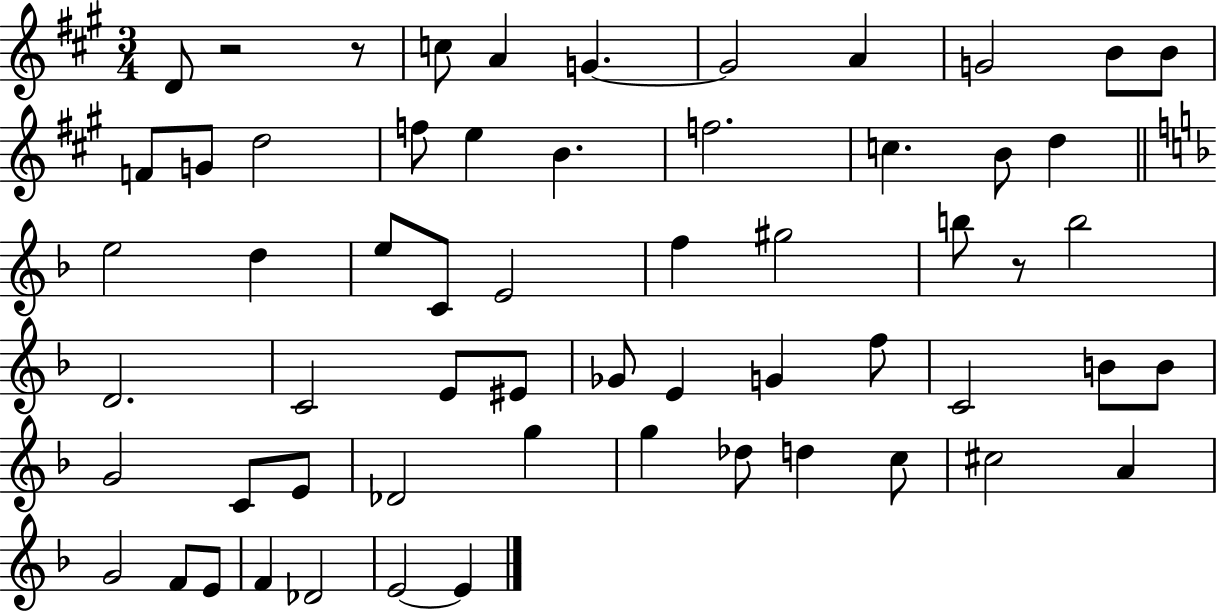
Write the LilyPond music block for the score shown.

{
  \clef treble
  \numericTimeSignature
  \time 3/4
  \key a \major
  d'8 r2 r8 | c''8 a'4 g'4.~ | g'2 a'4 | g'2 b'8 b'8 | \break f'8 g'8 d''2 | f''8 e''4 b'4. | f''2. | c''4. b'8 d''4 | \break \bar "||" \break \key d \minor e''2 d''4 | e''8 c'8 e'2 | f''4 gis''2 | b''8 r8 b''2 | \break d'2. | c'2 e'8 eis'8 | ges'8 e'4 g'4 f''8 | c'2 b'8 b'8 | \break g'2 c'8 e'8 | des'2 g''4 | g''4 des''8 d''4 c''8 | cis''2 a'4 | \break g'2 f'8 e'8 | f'4 des'2 | e'2~ e'4 | \bar "|."
}